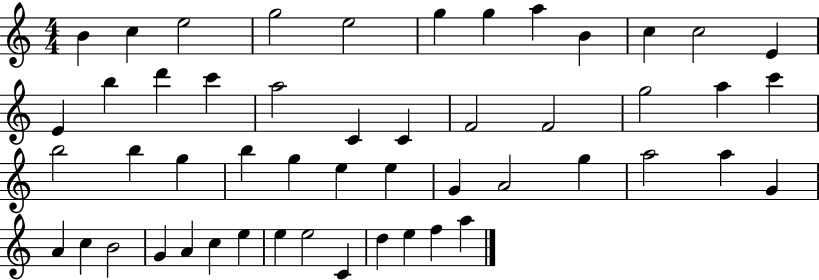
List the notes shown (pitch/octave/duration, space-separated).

B4/q C5/q E5/h G5/h E5/h G5/q G5/q A5/q B4/q C5/q C5/h E4/q E4/q B5/q D6/q C6/q A5/h C4/q C4/q F4/h F4/h G5/h A5/q C6/q B5/h B5/q G5/q B5/q G5/q E5/q E5/q G4/q A4/h G5/q A5/h A5/q G4/q A4/q C5/q B4/h G4/q A4/q C5/q E5/q E5/q E5/h C4/q D5/q E5/q F5/q A5/q